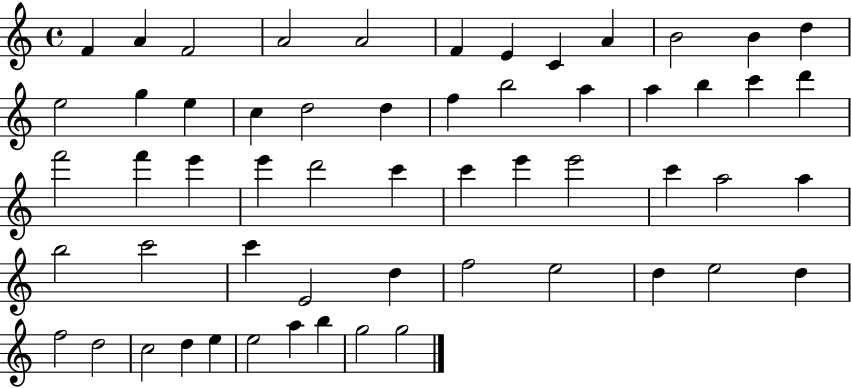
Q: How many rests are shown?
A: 0